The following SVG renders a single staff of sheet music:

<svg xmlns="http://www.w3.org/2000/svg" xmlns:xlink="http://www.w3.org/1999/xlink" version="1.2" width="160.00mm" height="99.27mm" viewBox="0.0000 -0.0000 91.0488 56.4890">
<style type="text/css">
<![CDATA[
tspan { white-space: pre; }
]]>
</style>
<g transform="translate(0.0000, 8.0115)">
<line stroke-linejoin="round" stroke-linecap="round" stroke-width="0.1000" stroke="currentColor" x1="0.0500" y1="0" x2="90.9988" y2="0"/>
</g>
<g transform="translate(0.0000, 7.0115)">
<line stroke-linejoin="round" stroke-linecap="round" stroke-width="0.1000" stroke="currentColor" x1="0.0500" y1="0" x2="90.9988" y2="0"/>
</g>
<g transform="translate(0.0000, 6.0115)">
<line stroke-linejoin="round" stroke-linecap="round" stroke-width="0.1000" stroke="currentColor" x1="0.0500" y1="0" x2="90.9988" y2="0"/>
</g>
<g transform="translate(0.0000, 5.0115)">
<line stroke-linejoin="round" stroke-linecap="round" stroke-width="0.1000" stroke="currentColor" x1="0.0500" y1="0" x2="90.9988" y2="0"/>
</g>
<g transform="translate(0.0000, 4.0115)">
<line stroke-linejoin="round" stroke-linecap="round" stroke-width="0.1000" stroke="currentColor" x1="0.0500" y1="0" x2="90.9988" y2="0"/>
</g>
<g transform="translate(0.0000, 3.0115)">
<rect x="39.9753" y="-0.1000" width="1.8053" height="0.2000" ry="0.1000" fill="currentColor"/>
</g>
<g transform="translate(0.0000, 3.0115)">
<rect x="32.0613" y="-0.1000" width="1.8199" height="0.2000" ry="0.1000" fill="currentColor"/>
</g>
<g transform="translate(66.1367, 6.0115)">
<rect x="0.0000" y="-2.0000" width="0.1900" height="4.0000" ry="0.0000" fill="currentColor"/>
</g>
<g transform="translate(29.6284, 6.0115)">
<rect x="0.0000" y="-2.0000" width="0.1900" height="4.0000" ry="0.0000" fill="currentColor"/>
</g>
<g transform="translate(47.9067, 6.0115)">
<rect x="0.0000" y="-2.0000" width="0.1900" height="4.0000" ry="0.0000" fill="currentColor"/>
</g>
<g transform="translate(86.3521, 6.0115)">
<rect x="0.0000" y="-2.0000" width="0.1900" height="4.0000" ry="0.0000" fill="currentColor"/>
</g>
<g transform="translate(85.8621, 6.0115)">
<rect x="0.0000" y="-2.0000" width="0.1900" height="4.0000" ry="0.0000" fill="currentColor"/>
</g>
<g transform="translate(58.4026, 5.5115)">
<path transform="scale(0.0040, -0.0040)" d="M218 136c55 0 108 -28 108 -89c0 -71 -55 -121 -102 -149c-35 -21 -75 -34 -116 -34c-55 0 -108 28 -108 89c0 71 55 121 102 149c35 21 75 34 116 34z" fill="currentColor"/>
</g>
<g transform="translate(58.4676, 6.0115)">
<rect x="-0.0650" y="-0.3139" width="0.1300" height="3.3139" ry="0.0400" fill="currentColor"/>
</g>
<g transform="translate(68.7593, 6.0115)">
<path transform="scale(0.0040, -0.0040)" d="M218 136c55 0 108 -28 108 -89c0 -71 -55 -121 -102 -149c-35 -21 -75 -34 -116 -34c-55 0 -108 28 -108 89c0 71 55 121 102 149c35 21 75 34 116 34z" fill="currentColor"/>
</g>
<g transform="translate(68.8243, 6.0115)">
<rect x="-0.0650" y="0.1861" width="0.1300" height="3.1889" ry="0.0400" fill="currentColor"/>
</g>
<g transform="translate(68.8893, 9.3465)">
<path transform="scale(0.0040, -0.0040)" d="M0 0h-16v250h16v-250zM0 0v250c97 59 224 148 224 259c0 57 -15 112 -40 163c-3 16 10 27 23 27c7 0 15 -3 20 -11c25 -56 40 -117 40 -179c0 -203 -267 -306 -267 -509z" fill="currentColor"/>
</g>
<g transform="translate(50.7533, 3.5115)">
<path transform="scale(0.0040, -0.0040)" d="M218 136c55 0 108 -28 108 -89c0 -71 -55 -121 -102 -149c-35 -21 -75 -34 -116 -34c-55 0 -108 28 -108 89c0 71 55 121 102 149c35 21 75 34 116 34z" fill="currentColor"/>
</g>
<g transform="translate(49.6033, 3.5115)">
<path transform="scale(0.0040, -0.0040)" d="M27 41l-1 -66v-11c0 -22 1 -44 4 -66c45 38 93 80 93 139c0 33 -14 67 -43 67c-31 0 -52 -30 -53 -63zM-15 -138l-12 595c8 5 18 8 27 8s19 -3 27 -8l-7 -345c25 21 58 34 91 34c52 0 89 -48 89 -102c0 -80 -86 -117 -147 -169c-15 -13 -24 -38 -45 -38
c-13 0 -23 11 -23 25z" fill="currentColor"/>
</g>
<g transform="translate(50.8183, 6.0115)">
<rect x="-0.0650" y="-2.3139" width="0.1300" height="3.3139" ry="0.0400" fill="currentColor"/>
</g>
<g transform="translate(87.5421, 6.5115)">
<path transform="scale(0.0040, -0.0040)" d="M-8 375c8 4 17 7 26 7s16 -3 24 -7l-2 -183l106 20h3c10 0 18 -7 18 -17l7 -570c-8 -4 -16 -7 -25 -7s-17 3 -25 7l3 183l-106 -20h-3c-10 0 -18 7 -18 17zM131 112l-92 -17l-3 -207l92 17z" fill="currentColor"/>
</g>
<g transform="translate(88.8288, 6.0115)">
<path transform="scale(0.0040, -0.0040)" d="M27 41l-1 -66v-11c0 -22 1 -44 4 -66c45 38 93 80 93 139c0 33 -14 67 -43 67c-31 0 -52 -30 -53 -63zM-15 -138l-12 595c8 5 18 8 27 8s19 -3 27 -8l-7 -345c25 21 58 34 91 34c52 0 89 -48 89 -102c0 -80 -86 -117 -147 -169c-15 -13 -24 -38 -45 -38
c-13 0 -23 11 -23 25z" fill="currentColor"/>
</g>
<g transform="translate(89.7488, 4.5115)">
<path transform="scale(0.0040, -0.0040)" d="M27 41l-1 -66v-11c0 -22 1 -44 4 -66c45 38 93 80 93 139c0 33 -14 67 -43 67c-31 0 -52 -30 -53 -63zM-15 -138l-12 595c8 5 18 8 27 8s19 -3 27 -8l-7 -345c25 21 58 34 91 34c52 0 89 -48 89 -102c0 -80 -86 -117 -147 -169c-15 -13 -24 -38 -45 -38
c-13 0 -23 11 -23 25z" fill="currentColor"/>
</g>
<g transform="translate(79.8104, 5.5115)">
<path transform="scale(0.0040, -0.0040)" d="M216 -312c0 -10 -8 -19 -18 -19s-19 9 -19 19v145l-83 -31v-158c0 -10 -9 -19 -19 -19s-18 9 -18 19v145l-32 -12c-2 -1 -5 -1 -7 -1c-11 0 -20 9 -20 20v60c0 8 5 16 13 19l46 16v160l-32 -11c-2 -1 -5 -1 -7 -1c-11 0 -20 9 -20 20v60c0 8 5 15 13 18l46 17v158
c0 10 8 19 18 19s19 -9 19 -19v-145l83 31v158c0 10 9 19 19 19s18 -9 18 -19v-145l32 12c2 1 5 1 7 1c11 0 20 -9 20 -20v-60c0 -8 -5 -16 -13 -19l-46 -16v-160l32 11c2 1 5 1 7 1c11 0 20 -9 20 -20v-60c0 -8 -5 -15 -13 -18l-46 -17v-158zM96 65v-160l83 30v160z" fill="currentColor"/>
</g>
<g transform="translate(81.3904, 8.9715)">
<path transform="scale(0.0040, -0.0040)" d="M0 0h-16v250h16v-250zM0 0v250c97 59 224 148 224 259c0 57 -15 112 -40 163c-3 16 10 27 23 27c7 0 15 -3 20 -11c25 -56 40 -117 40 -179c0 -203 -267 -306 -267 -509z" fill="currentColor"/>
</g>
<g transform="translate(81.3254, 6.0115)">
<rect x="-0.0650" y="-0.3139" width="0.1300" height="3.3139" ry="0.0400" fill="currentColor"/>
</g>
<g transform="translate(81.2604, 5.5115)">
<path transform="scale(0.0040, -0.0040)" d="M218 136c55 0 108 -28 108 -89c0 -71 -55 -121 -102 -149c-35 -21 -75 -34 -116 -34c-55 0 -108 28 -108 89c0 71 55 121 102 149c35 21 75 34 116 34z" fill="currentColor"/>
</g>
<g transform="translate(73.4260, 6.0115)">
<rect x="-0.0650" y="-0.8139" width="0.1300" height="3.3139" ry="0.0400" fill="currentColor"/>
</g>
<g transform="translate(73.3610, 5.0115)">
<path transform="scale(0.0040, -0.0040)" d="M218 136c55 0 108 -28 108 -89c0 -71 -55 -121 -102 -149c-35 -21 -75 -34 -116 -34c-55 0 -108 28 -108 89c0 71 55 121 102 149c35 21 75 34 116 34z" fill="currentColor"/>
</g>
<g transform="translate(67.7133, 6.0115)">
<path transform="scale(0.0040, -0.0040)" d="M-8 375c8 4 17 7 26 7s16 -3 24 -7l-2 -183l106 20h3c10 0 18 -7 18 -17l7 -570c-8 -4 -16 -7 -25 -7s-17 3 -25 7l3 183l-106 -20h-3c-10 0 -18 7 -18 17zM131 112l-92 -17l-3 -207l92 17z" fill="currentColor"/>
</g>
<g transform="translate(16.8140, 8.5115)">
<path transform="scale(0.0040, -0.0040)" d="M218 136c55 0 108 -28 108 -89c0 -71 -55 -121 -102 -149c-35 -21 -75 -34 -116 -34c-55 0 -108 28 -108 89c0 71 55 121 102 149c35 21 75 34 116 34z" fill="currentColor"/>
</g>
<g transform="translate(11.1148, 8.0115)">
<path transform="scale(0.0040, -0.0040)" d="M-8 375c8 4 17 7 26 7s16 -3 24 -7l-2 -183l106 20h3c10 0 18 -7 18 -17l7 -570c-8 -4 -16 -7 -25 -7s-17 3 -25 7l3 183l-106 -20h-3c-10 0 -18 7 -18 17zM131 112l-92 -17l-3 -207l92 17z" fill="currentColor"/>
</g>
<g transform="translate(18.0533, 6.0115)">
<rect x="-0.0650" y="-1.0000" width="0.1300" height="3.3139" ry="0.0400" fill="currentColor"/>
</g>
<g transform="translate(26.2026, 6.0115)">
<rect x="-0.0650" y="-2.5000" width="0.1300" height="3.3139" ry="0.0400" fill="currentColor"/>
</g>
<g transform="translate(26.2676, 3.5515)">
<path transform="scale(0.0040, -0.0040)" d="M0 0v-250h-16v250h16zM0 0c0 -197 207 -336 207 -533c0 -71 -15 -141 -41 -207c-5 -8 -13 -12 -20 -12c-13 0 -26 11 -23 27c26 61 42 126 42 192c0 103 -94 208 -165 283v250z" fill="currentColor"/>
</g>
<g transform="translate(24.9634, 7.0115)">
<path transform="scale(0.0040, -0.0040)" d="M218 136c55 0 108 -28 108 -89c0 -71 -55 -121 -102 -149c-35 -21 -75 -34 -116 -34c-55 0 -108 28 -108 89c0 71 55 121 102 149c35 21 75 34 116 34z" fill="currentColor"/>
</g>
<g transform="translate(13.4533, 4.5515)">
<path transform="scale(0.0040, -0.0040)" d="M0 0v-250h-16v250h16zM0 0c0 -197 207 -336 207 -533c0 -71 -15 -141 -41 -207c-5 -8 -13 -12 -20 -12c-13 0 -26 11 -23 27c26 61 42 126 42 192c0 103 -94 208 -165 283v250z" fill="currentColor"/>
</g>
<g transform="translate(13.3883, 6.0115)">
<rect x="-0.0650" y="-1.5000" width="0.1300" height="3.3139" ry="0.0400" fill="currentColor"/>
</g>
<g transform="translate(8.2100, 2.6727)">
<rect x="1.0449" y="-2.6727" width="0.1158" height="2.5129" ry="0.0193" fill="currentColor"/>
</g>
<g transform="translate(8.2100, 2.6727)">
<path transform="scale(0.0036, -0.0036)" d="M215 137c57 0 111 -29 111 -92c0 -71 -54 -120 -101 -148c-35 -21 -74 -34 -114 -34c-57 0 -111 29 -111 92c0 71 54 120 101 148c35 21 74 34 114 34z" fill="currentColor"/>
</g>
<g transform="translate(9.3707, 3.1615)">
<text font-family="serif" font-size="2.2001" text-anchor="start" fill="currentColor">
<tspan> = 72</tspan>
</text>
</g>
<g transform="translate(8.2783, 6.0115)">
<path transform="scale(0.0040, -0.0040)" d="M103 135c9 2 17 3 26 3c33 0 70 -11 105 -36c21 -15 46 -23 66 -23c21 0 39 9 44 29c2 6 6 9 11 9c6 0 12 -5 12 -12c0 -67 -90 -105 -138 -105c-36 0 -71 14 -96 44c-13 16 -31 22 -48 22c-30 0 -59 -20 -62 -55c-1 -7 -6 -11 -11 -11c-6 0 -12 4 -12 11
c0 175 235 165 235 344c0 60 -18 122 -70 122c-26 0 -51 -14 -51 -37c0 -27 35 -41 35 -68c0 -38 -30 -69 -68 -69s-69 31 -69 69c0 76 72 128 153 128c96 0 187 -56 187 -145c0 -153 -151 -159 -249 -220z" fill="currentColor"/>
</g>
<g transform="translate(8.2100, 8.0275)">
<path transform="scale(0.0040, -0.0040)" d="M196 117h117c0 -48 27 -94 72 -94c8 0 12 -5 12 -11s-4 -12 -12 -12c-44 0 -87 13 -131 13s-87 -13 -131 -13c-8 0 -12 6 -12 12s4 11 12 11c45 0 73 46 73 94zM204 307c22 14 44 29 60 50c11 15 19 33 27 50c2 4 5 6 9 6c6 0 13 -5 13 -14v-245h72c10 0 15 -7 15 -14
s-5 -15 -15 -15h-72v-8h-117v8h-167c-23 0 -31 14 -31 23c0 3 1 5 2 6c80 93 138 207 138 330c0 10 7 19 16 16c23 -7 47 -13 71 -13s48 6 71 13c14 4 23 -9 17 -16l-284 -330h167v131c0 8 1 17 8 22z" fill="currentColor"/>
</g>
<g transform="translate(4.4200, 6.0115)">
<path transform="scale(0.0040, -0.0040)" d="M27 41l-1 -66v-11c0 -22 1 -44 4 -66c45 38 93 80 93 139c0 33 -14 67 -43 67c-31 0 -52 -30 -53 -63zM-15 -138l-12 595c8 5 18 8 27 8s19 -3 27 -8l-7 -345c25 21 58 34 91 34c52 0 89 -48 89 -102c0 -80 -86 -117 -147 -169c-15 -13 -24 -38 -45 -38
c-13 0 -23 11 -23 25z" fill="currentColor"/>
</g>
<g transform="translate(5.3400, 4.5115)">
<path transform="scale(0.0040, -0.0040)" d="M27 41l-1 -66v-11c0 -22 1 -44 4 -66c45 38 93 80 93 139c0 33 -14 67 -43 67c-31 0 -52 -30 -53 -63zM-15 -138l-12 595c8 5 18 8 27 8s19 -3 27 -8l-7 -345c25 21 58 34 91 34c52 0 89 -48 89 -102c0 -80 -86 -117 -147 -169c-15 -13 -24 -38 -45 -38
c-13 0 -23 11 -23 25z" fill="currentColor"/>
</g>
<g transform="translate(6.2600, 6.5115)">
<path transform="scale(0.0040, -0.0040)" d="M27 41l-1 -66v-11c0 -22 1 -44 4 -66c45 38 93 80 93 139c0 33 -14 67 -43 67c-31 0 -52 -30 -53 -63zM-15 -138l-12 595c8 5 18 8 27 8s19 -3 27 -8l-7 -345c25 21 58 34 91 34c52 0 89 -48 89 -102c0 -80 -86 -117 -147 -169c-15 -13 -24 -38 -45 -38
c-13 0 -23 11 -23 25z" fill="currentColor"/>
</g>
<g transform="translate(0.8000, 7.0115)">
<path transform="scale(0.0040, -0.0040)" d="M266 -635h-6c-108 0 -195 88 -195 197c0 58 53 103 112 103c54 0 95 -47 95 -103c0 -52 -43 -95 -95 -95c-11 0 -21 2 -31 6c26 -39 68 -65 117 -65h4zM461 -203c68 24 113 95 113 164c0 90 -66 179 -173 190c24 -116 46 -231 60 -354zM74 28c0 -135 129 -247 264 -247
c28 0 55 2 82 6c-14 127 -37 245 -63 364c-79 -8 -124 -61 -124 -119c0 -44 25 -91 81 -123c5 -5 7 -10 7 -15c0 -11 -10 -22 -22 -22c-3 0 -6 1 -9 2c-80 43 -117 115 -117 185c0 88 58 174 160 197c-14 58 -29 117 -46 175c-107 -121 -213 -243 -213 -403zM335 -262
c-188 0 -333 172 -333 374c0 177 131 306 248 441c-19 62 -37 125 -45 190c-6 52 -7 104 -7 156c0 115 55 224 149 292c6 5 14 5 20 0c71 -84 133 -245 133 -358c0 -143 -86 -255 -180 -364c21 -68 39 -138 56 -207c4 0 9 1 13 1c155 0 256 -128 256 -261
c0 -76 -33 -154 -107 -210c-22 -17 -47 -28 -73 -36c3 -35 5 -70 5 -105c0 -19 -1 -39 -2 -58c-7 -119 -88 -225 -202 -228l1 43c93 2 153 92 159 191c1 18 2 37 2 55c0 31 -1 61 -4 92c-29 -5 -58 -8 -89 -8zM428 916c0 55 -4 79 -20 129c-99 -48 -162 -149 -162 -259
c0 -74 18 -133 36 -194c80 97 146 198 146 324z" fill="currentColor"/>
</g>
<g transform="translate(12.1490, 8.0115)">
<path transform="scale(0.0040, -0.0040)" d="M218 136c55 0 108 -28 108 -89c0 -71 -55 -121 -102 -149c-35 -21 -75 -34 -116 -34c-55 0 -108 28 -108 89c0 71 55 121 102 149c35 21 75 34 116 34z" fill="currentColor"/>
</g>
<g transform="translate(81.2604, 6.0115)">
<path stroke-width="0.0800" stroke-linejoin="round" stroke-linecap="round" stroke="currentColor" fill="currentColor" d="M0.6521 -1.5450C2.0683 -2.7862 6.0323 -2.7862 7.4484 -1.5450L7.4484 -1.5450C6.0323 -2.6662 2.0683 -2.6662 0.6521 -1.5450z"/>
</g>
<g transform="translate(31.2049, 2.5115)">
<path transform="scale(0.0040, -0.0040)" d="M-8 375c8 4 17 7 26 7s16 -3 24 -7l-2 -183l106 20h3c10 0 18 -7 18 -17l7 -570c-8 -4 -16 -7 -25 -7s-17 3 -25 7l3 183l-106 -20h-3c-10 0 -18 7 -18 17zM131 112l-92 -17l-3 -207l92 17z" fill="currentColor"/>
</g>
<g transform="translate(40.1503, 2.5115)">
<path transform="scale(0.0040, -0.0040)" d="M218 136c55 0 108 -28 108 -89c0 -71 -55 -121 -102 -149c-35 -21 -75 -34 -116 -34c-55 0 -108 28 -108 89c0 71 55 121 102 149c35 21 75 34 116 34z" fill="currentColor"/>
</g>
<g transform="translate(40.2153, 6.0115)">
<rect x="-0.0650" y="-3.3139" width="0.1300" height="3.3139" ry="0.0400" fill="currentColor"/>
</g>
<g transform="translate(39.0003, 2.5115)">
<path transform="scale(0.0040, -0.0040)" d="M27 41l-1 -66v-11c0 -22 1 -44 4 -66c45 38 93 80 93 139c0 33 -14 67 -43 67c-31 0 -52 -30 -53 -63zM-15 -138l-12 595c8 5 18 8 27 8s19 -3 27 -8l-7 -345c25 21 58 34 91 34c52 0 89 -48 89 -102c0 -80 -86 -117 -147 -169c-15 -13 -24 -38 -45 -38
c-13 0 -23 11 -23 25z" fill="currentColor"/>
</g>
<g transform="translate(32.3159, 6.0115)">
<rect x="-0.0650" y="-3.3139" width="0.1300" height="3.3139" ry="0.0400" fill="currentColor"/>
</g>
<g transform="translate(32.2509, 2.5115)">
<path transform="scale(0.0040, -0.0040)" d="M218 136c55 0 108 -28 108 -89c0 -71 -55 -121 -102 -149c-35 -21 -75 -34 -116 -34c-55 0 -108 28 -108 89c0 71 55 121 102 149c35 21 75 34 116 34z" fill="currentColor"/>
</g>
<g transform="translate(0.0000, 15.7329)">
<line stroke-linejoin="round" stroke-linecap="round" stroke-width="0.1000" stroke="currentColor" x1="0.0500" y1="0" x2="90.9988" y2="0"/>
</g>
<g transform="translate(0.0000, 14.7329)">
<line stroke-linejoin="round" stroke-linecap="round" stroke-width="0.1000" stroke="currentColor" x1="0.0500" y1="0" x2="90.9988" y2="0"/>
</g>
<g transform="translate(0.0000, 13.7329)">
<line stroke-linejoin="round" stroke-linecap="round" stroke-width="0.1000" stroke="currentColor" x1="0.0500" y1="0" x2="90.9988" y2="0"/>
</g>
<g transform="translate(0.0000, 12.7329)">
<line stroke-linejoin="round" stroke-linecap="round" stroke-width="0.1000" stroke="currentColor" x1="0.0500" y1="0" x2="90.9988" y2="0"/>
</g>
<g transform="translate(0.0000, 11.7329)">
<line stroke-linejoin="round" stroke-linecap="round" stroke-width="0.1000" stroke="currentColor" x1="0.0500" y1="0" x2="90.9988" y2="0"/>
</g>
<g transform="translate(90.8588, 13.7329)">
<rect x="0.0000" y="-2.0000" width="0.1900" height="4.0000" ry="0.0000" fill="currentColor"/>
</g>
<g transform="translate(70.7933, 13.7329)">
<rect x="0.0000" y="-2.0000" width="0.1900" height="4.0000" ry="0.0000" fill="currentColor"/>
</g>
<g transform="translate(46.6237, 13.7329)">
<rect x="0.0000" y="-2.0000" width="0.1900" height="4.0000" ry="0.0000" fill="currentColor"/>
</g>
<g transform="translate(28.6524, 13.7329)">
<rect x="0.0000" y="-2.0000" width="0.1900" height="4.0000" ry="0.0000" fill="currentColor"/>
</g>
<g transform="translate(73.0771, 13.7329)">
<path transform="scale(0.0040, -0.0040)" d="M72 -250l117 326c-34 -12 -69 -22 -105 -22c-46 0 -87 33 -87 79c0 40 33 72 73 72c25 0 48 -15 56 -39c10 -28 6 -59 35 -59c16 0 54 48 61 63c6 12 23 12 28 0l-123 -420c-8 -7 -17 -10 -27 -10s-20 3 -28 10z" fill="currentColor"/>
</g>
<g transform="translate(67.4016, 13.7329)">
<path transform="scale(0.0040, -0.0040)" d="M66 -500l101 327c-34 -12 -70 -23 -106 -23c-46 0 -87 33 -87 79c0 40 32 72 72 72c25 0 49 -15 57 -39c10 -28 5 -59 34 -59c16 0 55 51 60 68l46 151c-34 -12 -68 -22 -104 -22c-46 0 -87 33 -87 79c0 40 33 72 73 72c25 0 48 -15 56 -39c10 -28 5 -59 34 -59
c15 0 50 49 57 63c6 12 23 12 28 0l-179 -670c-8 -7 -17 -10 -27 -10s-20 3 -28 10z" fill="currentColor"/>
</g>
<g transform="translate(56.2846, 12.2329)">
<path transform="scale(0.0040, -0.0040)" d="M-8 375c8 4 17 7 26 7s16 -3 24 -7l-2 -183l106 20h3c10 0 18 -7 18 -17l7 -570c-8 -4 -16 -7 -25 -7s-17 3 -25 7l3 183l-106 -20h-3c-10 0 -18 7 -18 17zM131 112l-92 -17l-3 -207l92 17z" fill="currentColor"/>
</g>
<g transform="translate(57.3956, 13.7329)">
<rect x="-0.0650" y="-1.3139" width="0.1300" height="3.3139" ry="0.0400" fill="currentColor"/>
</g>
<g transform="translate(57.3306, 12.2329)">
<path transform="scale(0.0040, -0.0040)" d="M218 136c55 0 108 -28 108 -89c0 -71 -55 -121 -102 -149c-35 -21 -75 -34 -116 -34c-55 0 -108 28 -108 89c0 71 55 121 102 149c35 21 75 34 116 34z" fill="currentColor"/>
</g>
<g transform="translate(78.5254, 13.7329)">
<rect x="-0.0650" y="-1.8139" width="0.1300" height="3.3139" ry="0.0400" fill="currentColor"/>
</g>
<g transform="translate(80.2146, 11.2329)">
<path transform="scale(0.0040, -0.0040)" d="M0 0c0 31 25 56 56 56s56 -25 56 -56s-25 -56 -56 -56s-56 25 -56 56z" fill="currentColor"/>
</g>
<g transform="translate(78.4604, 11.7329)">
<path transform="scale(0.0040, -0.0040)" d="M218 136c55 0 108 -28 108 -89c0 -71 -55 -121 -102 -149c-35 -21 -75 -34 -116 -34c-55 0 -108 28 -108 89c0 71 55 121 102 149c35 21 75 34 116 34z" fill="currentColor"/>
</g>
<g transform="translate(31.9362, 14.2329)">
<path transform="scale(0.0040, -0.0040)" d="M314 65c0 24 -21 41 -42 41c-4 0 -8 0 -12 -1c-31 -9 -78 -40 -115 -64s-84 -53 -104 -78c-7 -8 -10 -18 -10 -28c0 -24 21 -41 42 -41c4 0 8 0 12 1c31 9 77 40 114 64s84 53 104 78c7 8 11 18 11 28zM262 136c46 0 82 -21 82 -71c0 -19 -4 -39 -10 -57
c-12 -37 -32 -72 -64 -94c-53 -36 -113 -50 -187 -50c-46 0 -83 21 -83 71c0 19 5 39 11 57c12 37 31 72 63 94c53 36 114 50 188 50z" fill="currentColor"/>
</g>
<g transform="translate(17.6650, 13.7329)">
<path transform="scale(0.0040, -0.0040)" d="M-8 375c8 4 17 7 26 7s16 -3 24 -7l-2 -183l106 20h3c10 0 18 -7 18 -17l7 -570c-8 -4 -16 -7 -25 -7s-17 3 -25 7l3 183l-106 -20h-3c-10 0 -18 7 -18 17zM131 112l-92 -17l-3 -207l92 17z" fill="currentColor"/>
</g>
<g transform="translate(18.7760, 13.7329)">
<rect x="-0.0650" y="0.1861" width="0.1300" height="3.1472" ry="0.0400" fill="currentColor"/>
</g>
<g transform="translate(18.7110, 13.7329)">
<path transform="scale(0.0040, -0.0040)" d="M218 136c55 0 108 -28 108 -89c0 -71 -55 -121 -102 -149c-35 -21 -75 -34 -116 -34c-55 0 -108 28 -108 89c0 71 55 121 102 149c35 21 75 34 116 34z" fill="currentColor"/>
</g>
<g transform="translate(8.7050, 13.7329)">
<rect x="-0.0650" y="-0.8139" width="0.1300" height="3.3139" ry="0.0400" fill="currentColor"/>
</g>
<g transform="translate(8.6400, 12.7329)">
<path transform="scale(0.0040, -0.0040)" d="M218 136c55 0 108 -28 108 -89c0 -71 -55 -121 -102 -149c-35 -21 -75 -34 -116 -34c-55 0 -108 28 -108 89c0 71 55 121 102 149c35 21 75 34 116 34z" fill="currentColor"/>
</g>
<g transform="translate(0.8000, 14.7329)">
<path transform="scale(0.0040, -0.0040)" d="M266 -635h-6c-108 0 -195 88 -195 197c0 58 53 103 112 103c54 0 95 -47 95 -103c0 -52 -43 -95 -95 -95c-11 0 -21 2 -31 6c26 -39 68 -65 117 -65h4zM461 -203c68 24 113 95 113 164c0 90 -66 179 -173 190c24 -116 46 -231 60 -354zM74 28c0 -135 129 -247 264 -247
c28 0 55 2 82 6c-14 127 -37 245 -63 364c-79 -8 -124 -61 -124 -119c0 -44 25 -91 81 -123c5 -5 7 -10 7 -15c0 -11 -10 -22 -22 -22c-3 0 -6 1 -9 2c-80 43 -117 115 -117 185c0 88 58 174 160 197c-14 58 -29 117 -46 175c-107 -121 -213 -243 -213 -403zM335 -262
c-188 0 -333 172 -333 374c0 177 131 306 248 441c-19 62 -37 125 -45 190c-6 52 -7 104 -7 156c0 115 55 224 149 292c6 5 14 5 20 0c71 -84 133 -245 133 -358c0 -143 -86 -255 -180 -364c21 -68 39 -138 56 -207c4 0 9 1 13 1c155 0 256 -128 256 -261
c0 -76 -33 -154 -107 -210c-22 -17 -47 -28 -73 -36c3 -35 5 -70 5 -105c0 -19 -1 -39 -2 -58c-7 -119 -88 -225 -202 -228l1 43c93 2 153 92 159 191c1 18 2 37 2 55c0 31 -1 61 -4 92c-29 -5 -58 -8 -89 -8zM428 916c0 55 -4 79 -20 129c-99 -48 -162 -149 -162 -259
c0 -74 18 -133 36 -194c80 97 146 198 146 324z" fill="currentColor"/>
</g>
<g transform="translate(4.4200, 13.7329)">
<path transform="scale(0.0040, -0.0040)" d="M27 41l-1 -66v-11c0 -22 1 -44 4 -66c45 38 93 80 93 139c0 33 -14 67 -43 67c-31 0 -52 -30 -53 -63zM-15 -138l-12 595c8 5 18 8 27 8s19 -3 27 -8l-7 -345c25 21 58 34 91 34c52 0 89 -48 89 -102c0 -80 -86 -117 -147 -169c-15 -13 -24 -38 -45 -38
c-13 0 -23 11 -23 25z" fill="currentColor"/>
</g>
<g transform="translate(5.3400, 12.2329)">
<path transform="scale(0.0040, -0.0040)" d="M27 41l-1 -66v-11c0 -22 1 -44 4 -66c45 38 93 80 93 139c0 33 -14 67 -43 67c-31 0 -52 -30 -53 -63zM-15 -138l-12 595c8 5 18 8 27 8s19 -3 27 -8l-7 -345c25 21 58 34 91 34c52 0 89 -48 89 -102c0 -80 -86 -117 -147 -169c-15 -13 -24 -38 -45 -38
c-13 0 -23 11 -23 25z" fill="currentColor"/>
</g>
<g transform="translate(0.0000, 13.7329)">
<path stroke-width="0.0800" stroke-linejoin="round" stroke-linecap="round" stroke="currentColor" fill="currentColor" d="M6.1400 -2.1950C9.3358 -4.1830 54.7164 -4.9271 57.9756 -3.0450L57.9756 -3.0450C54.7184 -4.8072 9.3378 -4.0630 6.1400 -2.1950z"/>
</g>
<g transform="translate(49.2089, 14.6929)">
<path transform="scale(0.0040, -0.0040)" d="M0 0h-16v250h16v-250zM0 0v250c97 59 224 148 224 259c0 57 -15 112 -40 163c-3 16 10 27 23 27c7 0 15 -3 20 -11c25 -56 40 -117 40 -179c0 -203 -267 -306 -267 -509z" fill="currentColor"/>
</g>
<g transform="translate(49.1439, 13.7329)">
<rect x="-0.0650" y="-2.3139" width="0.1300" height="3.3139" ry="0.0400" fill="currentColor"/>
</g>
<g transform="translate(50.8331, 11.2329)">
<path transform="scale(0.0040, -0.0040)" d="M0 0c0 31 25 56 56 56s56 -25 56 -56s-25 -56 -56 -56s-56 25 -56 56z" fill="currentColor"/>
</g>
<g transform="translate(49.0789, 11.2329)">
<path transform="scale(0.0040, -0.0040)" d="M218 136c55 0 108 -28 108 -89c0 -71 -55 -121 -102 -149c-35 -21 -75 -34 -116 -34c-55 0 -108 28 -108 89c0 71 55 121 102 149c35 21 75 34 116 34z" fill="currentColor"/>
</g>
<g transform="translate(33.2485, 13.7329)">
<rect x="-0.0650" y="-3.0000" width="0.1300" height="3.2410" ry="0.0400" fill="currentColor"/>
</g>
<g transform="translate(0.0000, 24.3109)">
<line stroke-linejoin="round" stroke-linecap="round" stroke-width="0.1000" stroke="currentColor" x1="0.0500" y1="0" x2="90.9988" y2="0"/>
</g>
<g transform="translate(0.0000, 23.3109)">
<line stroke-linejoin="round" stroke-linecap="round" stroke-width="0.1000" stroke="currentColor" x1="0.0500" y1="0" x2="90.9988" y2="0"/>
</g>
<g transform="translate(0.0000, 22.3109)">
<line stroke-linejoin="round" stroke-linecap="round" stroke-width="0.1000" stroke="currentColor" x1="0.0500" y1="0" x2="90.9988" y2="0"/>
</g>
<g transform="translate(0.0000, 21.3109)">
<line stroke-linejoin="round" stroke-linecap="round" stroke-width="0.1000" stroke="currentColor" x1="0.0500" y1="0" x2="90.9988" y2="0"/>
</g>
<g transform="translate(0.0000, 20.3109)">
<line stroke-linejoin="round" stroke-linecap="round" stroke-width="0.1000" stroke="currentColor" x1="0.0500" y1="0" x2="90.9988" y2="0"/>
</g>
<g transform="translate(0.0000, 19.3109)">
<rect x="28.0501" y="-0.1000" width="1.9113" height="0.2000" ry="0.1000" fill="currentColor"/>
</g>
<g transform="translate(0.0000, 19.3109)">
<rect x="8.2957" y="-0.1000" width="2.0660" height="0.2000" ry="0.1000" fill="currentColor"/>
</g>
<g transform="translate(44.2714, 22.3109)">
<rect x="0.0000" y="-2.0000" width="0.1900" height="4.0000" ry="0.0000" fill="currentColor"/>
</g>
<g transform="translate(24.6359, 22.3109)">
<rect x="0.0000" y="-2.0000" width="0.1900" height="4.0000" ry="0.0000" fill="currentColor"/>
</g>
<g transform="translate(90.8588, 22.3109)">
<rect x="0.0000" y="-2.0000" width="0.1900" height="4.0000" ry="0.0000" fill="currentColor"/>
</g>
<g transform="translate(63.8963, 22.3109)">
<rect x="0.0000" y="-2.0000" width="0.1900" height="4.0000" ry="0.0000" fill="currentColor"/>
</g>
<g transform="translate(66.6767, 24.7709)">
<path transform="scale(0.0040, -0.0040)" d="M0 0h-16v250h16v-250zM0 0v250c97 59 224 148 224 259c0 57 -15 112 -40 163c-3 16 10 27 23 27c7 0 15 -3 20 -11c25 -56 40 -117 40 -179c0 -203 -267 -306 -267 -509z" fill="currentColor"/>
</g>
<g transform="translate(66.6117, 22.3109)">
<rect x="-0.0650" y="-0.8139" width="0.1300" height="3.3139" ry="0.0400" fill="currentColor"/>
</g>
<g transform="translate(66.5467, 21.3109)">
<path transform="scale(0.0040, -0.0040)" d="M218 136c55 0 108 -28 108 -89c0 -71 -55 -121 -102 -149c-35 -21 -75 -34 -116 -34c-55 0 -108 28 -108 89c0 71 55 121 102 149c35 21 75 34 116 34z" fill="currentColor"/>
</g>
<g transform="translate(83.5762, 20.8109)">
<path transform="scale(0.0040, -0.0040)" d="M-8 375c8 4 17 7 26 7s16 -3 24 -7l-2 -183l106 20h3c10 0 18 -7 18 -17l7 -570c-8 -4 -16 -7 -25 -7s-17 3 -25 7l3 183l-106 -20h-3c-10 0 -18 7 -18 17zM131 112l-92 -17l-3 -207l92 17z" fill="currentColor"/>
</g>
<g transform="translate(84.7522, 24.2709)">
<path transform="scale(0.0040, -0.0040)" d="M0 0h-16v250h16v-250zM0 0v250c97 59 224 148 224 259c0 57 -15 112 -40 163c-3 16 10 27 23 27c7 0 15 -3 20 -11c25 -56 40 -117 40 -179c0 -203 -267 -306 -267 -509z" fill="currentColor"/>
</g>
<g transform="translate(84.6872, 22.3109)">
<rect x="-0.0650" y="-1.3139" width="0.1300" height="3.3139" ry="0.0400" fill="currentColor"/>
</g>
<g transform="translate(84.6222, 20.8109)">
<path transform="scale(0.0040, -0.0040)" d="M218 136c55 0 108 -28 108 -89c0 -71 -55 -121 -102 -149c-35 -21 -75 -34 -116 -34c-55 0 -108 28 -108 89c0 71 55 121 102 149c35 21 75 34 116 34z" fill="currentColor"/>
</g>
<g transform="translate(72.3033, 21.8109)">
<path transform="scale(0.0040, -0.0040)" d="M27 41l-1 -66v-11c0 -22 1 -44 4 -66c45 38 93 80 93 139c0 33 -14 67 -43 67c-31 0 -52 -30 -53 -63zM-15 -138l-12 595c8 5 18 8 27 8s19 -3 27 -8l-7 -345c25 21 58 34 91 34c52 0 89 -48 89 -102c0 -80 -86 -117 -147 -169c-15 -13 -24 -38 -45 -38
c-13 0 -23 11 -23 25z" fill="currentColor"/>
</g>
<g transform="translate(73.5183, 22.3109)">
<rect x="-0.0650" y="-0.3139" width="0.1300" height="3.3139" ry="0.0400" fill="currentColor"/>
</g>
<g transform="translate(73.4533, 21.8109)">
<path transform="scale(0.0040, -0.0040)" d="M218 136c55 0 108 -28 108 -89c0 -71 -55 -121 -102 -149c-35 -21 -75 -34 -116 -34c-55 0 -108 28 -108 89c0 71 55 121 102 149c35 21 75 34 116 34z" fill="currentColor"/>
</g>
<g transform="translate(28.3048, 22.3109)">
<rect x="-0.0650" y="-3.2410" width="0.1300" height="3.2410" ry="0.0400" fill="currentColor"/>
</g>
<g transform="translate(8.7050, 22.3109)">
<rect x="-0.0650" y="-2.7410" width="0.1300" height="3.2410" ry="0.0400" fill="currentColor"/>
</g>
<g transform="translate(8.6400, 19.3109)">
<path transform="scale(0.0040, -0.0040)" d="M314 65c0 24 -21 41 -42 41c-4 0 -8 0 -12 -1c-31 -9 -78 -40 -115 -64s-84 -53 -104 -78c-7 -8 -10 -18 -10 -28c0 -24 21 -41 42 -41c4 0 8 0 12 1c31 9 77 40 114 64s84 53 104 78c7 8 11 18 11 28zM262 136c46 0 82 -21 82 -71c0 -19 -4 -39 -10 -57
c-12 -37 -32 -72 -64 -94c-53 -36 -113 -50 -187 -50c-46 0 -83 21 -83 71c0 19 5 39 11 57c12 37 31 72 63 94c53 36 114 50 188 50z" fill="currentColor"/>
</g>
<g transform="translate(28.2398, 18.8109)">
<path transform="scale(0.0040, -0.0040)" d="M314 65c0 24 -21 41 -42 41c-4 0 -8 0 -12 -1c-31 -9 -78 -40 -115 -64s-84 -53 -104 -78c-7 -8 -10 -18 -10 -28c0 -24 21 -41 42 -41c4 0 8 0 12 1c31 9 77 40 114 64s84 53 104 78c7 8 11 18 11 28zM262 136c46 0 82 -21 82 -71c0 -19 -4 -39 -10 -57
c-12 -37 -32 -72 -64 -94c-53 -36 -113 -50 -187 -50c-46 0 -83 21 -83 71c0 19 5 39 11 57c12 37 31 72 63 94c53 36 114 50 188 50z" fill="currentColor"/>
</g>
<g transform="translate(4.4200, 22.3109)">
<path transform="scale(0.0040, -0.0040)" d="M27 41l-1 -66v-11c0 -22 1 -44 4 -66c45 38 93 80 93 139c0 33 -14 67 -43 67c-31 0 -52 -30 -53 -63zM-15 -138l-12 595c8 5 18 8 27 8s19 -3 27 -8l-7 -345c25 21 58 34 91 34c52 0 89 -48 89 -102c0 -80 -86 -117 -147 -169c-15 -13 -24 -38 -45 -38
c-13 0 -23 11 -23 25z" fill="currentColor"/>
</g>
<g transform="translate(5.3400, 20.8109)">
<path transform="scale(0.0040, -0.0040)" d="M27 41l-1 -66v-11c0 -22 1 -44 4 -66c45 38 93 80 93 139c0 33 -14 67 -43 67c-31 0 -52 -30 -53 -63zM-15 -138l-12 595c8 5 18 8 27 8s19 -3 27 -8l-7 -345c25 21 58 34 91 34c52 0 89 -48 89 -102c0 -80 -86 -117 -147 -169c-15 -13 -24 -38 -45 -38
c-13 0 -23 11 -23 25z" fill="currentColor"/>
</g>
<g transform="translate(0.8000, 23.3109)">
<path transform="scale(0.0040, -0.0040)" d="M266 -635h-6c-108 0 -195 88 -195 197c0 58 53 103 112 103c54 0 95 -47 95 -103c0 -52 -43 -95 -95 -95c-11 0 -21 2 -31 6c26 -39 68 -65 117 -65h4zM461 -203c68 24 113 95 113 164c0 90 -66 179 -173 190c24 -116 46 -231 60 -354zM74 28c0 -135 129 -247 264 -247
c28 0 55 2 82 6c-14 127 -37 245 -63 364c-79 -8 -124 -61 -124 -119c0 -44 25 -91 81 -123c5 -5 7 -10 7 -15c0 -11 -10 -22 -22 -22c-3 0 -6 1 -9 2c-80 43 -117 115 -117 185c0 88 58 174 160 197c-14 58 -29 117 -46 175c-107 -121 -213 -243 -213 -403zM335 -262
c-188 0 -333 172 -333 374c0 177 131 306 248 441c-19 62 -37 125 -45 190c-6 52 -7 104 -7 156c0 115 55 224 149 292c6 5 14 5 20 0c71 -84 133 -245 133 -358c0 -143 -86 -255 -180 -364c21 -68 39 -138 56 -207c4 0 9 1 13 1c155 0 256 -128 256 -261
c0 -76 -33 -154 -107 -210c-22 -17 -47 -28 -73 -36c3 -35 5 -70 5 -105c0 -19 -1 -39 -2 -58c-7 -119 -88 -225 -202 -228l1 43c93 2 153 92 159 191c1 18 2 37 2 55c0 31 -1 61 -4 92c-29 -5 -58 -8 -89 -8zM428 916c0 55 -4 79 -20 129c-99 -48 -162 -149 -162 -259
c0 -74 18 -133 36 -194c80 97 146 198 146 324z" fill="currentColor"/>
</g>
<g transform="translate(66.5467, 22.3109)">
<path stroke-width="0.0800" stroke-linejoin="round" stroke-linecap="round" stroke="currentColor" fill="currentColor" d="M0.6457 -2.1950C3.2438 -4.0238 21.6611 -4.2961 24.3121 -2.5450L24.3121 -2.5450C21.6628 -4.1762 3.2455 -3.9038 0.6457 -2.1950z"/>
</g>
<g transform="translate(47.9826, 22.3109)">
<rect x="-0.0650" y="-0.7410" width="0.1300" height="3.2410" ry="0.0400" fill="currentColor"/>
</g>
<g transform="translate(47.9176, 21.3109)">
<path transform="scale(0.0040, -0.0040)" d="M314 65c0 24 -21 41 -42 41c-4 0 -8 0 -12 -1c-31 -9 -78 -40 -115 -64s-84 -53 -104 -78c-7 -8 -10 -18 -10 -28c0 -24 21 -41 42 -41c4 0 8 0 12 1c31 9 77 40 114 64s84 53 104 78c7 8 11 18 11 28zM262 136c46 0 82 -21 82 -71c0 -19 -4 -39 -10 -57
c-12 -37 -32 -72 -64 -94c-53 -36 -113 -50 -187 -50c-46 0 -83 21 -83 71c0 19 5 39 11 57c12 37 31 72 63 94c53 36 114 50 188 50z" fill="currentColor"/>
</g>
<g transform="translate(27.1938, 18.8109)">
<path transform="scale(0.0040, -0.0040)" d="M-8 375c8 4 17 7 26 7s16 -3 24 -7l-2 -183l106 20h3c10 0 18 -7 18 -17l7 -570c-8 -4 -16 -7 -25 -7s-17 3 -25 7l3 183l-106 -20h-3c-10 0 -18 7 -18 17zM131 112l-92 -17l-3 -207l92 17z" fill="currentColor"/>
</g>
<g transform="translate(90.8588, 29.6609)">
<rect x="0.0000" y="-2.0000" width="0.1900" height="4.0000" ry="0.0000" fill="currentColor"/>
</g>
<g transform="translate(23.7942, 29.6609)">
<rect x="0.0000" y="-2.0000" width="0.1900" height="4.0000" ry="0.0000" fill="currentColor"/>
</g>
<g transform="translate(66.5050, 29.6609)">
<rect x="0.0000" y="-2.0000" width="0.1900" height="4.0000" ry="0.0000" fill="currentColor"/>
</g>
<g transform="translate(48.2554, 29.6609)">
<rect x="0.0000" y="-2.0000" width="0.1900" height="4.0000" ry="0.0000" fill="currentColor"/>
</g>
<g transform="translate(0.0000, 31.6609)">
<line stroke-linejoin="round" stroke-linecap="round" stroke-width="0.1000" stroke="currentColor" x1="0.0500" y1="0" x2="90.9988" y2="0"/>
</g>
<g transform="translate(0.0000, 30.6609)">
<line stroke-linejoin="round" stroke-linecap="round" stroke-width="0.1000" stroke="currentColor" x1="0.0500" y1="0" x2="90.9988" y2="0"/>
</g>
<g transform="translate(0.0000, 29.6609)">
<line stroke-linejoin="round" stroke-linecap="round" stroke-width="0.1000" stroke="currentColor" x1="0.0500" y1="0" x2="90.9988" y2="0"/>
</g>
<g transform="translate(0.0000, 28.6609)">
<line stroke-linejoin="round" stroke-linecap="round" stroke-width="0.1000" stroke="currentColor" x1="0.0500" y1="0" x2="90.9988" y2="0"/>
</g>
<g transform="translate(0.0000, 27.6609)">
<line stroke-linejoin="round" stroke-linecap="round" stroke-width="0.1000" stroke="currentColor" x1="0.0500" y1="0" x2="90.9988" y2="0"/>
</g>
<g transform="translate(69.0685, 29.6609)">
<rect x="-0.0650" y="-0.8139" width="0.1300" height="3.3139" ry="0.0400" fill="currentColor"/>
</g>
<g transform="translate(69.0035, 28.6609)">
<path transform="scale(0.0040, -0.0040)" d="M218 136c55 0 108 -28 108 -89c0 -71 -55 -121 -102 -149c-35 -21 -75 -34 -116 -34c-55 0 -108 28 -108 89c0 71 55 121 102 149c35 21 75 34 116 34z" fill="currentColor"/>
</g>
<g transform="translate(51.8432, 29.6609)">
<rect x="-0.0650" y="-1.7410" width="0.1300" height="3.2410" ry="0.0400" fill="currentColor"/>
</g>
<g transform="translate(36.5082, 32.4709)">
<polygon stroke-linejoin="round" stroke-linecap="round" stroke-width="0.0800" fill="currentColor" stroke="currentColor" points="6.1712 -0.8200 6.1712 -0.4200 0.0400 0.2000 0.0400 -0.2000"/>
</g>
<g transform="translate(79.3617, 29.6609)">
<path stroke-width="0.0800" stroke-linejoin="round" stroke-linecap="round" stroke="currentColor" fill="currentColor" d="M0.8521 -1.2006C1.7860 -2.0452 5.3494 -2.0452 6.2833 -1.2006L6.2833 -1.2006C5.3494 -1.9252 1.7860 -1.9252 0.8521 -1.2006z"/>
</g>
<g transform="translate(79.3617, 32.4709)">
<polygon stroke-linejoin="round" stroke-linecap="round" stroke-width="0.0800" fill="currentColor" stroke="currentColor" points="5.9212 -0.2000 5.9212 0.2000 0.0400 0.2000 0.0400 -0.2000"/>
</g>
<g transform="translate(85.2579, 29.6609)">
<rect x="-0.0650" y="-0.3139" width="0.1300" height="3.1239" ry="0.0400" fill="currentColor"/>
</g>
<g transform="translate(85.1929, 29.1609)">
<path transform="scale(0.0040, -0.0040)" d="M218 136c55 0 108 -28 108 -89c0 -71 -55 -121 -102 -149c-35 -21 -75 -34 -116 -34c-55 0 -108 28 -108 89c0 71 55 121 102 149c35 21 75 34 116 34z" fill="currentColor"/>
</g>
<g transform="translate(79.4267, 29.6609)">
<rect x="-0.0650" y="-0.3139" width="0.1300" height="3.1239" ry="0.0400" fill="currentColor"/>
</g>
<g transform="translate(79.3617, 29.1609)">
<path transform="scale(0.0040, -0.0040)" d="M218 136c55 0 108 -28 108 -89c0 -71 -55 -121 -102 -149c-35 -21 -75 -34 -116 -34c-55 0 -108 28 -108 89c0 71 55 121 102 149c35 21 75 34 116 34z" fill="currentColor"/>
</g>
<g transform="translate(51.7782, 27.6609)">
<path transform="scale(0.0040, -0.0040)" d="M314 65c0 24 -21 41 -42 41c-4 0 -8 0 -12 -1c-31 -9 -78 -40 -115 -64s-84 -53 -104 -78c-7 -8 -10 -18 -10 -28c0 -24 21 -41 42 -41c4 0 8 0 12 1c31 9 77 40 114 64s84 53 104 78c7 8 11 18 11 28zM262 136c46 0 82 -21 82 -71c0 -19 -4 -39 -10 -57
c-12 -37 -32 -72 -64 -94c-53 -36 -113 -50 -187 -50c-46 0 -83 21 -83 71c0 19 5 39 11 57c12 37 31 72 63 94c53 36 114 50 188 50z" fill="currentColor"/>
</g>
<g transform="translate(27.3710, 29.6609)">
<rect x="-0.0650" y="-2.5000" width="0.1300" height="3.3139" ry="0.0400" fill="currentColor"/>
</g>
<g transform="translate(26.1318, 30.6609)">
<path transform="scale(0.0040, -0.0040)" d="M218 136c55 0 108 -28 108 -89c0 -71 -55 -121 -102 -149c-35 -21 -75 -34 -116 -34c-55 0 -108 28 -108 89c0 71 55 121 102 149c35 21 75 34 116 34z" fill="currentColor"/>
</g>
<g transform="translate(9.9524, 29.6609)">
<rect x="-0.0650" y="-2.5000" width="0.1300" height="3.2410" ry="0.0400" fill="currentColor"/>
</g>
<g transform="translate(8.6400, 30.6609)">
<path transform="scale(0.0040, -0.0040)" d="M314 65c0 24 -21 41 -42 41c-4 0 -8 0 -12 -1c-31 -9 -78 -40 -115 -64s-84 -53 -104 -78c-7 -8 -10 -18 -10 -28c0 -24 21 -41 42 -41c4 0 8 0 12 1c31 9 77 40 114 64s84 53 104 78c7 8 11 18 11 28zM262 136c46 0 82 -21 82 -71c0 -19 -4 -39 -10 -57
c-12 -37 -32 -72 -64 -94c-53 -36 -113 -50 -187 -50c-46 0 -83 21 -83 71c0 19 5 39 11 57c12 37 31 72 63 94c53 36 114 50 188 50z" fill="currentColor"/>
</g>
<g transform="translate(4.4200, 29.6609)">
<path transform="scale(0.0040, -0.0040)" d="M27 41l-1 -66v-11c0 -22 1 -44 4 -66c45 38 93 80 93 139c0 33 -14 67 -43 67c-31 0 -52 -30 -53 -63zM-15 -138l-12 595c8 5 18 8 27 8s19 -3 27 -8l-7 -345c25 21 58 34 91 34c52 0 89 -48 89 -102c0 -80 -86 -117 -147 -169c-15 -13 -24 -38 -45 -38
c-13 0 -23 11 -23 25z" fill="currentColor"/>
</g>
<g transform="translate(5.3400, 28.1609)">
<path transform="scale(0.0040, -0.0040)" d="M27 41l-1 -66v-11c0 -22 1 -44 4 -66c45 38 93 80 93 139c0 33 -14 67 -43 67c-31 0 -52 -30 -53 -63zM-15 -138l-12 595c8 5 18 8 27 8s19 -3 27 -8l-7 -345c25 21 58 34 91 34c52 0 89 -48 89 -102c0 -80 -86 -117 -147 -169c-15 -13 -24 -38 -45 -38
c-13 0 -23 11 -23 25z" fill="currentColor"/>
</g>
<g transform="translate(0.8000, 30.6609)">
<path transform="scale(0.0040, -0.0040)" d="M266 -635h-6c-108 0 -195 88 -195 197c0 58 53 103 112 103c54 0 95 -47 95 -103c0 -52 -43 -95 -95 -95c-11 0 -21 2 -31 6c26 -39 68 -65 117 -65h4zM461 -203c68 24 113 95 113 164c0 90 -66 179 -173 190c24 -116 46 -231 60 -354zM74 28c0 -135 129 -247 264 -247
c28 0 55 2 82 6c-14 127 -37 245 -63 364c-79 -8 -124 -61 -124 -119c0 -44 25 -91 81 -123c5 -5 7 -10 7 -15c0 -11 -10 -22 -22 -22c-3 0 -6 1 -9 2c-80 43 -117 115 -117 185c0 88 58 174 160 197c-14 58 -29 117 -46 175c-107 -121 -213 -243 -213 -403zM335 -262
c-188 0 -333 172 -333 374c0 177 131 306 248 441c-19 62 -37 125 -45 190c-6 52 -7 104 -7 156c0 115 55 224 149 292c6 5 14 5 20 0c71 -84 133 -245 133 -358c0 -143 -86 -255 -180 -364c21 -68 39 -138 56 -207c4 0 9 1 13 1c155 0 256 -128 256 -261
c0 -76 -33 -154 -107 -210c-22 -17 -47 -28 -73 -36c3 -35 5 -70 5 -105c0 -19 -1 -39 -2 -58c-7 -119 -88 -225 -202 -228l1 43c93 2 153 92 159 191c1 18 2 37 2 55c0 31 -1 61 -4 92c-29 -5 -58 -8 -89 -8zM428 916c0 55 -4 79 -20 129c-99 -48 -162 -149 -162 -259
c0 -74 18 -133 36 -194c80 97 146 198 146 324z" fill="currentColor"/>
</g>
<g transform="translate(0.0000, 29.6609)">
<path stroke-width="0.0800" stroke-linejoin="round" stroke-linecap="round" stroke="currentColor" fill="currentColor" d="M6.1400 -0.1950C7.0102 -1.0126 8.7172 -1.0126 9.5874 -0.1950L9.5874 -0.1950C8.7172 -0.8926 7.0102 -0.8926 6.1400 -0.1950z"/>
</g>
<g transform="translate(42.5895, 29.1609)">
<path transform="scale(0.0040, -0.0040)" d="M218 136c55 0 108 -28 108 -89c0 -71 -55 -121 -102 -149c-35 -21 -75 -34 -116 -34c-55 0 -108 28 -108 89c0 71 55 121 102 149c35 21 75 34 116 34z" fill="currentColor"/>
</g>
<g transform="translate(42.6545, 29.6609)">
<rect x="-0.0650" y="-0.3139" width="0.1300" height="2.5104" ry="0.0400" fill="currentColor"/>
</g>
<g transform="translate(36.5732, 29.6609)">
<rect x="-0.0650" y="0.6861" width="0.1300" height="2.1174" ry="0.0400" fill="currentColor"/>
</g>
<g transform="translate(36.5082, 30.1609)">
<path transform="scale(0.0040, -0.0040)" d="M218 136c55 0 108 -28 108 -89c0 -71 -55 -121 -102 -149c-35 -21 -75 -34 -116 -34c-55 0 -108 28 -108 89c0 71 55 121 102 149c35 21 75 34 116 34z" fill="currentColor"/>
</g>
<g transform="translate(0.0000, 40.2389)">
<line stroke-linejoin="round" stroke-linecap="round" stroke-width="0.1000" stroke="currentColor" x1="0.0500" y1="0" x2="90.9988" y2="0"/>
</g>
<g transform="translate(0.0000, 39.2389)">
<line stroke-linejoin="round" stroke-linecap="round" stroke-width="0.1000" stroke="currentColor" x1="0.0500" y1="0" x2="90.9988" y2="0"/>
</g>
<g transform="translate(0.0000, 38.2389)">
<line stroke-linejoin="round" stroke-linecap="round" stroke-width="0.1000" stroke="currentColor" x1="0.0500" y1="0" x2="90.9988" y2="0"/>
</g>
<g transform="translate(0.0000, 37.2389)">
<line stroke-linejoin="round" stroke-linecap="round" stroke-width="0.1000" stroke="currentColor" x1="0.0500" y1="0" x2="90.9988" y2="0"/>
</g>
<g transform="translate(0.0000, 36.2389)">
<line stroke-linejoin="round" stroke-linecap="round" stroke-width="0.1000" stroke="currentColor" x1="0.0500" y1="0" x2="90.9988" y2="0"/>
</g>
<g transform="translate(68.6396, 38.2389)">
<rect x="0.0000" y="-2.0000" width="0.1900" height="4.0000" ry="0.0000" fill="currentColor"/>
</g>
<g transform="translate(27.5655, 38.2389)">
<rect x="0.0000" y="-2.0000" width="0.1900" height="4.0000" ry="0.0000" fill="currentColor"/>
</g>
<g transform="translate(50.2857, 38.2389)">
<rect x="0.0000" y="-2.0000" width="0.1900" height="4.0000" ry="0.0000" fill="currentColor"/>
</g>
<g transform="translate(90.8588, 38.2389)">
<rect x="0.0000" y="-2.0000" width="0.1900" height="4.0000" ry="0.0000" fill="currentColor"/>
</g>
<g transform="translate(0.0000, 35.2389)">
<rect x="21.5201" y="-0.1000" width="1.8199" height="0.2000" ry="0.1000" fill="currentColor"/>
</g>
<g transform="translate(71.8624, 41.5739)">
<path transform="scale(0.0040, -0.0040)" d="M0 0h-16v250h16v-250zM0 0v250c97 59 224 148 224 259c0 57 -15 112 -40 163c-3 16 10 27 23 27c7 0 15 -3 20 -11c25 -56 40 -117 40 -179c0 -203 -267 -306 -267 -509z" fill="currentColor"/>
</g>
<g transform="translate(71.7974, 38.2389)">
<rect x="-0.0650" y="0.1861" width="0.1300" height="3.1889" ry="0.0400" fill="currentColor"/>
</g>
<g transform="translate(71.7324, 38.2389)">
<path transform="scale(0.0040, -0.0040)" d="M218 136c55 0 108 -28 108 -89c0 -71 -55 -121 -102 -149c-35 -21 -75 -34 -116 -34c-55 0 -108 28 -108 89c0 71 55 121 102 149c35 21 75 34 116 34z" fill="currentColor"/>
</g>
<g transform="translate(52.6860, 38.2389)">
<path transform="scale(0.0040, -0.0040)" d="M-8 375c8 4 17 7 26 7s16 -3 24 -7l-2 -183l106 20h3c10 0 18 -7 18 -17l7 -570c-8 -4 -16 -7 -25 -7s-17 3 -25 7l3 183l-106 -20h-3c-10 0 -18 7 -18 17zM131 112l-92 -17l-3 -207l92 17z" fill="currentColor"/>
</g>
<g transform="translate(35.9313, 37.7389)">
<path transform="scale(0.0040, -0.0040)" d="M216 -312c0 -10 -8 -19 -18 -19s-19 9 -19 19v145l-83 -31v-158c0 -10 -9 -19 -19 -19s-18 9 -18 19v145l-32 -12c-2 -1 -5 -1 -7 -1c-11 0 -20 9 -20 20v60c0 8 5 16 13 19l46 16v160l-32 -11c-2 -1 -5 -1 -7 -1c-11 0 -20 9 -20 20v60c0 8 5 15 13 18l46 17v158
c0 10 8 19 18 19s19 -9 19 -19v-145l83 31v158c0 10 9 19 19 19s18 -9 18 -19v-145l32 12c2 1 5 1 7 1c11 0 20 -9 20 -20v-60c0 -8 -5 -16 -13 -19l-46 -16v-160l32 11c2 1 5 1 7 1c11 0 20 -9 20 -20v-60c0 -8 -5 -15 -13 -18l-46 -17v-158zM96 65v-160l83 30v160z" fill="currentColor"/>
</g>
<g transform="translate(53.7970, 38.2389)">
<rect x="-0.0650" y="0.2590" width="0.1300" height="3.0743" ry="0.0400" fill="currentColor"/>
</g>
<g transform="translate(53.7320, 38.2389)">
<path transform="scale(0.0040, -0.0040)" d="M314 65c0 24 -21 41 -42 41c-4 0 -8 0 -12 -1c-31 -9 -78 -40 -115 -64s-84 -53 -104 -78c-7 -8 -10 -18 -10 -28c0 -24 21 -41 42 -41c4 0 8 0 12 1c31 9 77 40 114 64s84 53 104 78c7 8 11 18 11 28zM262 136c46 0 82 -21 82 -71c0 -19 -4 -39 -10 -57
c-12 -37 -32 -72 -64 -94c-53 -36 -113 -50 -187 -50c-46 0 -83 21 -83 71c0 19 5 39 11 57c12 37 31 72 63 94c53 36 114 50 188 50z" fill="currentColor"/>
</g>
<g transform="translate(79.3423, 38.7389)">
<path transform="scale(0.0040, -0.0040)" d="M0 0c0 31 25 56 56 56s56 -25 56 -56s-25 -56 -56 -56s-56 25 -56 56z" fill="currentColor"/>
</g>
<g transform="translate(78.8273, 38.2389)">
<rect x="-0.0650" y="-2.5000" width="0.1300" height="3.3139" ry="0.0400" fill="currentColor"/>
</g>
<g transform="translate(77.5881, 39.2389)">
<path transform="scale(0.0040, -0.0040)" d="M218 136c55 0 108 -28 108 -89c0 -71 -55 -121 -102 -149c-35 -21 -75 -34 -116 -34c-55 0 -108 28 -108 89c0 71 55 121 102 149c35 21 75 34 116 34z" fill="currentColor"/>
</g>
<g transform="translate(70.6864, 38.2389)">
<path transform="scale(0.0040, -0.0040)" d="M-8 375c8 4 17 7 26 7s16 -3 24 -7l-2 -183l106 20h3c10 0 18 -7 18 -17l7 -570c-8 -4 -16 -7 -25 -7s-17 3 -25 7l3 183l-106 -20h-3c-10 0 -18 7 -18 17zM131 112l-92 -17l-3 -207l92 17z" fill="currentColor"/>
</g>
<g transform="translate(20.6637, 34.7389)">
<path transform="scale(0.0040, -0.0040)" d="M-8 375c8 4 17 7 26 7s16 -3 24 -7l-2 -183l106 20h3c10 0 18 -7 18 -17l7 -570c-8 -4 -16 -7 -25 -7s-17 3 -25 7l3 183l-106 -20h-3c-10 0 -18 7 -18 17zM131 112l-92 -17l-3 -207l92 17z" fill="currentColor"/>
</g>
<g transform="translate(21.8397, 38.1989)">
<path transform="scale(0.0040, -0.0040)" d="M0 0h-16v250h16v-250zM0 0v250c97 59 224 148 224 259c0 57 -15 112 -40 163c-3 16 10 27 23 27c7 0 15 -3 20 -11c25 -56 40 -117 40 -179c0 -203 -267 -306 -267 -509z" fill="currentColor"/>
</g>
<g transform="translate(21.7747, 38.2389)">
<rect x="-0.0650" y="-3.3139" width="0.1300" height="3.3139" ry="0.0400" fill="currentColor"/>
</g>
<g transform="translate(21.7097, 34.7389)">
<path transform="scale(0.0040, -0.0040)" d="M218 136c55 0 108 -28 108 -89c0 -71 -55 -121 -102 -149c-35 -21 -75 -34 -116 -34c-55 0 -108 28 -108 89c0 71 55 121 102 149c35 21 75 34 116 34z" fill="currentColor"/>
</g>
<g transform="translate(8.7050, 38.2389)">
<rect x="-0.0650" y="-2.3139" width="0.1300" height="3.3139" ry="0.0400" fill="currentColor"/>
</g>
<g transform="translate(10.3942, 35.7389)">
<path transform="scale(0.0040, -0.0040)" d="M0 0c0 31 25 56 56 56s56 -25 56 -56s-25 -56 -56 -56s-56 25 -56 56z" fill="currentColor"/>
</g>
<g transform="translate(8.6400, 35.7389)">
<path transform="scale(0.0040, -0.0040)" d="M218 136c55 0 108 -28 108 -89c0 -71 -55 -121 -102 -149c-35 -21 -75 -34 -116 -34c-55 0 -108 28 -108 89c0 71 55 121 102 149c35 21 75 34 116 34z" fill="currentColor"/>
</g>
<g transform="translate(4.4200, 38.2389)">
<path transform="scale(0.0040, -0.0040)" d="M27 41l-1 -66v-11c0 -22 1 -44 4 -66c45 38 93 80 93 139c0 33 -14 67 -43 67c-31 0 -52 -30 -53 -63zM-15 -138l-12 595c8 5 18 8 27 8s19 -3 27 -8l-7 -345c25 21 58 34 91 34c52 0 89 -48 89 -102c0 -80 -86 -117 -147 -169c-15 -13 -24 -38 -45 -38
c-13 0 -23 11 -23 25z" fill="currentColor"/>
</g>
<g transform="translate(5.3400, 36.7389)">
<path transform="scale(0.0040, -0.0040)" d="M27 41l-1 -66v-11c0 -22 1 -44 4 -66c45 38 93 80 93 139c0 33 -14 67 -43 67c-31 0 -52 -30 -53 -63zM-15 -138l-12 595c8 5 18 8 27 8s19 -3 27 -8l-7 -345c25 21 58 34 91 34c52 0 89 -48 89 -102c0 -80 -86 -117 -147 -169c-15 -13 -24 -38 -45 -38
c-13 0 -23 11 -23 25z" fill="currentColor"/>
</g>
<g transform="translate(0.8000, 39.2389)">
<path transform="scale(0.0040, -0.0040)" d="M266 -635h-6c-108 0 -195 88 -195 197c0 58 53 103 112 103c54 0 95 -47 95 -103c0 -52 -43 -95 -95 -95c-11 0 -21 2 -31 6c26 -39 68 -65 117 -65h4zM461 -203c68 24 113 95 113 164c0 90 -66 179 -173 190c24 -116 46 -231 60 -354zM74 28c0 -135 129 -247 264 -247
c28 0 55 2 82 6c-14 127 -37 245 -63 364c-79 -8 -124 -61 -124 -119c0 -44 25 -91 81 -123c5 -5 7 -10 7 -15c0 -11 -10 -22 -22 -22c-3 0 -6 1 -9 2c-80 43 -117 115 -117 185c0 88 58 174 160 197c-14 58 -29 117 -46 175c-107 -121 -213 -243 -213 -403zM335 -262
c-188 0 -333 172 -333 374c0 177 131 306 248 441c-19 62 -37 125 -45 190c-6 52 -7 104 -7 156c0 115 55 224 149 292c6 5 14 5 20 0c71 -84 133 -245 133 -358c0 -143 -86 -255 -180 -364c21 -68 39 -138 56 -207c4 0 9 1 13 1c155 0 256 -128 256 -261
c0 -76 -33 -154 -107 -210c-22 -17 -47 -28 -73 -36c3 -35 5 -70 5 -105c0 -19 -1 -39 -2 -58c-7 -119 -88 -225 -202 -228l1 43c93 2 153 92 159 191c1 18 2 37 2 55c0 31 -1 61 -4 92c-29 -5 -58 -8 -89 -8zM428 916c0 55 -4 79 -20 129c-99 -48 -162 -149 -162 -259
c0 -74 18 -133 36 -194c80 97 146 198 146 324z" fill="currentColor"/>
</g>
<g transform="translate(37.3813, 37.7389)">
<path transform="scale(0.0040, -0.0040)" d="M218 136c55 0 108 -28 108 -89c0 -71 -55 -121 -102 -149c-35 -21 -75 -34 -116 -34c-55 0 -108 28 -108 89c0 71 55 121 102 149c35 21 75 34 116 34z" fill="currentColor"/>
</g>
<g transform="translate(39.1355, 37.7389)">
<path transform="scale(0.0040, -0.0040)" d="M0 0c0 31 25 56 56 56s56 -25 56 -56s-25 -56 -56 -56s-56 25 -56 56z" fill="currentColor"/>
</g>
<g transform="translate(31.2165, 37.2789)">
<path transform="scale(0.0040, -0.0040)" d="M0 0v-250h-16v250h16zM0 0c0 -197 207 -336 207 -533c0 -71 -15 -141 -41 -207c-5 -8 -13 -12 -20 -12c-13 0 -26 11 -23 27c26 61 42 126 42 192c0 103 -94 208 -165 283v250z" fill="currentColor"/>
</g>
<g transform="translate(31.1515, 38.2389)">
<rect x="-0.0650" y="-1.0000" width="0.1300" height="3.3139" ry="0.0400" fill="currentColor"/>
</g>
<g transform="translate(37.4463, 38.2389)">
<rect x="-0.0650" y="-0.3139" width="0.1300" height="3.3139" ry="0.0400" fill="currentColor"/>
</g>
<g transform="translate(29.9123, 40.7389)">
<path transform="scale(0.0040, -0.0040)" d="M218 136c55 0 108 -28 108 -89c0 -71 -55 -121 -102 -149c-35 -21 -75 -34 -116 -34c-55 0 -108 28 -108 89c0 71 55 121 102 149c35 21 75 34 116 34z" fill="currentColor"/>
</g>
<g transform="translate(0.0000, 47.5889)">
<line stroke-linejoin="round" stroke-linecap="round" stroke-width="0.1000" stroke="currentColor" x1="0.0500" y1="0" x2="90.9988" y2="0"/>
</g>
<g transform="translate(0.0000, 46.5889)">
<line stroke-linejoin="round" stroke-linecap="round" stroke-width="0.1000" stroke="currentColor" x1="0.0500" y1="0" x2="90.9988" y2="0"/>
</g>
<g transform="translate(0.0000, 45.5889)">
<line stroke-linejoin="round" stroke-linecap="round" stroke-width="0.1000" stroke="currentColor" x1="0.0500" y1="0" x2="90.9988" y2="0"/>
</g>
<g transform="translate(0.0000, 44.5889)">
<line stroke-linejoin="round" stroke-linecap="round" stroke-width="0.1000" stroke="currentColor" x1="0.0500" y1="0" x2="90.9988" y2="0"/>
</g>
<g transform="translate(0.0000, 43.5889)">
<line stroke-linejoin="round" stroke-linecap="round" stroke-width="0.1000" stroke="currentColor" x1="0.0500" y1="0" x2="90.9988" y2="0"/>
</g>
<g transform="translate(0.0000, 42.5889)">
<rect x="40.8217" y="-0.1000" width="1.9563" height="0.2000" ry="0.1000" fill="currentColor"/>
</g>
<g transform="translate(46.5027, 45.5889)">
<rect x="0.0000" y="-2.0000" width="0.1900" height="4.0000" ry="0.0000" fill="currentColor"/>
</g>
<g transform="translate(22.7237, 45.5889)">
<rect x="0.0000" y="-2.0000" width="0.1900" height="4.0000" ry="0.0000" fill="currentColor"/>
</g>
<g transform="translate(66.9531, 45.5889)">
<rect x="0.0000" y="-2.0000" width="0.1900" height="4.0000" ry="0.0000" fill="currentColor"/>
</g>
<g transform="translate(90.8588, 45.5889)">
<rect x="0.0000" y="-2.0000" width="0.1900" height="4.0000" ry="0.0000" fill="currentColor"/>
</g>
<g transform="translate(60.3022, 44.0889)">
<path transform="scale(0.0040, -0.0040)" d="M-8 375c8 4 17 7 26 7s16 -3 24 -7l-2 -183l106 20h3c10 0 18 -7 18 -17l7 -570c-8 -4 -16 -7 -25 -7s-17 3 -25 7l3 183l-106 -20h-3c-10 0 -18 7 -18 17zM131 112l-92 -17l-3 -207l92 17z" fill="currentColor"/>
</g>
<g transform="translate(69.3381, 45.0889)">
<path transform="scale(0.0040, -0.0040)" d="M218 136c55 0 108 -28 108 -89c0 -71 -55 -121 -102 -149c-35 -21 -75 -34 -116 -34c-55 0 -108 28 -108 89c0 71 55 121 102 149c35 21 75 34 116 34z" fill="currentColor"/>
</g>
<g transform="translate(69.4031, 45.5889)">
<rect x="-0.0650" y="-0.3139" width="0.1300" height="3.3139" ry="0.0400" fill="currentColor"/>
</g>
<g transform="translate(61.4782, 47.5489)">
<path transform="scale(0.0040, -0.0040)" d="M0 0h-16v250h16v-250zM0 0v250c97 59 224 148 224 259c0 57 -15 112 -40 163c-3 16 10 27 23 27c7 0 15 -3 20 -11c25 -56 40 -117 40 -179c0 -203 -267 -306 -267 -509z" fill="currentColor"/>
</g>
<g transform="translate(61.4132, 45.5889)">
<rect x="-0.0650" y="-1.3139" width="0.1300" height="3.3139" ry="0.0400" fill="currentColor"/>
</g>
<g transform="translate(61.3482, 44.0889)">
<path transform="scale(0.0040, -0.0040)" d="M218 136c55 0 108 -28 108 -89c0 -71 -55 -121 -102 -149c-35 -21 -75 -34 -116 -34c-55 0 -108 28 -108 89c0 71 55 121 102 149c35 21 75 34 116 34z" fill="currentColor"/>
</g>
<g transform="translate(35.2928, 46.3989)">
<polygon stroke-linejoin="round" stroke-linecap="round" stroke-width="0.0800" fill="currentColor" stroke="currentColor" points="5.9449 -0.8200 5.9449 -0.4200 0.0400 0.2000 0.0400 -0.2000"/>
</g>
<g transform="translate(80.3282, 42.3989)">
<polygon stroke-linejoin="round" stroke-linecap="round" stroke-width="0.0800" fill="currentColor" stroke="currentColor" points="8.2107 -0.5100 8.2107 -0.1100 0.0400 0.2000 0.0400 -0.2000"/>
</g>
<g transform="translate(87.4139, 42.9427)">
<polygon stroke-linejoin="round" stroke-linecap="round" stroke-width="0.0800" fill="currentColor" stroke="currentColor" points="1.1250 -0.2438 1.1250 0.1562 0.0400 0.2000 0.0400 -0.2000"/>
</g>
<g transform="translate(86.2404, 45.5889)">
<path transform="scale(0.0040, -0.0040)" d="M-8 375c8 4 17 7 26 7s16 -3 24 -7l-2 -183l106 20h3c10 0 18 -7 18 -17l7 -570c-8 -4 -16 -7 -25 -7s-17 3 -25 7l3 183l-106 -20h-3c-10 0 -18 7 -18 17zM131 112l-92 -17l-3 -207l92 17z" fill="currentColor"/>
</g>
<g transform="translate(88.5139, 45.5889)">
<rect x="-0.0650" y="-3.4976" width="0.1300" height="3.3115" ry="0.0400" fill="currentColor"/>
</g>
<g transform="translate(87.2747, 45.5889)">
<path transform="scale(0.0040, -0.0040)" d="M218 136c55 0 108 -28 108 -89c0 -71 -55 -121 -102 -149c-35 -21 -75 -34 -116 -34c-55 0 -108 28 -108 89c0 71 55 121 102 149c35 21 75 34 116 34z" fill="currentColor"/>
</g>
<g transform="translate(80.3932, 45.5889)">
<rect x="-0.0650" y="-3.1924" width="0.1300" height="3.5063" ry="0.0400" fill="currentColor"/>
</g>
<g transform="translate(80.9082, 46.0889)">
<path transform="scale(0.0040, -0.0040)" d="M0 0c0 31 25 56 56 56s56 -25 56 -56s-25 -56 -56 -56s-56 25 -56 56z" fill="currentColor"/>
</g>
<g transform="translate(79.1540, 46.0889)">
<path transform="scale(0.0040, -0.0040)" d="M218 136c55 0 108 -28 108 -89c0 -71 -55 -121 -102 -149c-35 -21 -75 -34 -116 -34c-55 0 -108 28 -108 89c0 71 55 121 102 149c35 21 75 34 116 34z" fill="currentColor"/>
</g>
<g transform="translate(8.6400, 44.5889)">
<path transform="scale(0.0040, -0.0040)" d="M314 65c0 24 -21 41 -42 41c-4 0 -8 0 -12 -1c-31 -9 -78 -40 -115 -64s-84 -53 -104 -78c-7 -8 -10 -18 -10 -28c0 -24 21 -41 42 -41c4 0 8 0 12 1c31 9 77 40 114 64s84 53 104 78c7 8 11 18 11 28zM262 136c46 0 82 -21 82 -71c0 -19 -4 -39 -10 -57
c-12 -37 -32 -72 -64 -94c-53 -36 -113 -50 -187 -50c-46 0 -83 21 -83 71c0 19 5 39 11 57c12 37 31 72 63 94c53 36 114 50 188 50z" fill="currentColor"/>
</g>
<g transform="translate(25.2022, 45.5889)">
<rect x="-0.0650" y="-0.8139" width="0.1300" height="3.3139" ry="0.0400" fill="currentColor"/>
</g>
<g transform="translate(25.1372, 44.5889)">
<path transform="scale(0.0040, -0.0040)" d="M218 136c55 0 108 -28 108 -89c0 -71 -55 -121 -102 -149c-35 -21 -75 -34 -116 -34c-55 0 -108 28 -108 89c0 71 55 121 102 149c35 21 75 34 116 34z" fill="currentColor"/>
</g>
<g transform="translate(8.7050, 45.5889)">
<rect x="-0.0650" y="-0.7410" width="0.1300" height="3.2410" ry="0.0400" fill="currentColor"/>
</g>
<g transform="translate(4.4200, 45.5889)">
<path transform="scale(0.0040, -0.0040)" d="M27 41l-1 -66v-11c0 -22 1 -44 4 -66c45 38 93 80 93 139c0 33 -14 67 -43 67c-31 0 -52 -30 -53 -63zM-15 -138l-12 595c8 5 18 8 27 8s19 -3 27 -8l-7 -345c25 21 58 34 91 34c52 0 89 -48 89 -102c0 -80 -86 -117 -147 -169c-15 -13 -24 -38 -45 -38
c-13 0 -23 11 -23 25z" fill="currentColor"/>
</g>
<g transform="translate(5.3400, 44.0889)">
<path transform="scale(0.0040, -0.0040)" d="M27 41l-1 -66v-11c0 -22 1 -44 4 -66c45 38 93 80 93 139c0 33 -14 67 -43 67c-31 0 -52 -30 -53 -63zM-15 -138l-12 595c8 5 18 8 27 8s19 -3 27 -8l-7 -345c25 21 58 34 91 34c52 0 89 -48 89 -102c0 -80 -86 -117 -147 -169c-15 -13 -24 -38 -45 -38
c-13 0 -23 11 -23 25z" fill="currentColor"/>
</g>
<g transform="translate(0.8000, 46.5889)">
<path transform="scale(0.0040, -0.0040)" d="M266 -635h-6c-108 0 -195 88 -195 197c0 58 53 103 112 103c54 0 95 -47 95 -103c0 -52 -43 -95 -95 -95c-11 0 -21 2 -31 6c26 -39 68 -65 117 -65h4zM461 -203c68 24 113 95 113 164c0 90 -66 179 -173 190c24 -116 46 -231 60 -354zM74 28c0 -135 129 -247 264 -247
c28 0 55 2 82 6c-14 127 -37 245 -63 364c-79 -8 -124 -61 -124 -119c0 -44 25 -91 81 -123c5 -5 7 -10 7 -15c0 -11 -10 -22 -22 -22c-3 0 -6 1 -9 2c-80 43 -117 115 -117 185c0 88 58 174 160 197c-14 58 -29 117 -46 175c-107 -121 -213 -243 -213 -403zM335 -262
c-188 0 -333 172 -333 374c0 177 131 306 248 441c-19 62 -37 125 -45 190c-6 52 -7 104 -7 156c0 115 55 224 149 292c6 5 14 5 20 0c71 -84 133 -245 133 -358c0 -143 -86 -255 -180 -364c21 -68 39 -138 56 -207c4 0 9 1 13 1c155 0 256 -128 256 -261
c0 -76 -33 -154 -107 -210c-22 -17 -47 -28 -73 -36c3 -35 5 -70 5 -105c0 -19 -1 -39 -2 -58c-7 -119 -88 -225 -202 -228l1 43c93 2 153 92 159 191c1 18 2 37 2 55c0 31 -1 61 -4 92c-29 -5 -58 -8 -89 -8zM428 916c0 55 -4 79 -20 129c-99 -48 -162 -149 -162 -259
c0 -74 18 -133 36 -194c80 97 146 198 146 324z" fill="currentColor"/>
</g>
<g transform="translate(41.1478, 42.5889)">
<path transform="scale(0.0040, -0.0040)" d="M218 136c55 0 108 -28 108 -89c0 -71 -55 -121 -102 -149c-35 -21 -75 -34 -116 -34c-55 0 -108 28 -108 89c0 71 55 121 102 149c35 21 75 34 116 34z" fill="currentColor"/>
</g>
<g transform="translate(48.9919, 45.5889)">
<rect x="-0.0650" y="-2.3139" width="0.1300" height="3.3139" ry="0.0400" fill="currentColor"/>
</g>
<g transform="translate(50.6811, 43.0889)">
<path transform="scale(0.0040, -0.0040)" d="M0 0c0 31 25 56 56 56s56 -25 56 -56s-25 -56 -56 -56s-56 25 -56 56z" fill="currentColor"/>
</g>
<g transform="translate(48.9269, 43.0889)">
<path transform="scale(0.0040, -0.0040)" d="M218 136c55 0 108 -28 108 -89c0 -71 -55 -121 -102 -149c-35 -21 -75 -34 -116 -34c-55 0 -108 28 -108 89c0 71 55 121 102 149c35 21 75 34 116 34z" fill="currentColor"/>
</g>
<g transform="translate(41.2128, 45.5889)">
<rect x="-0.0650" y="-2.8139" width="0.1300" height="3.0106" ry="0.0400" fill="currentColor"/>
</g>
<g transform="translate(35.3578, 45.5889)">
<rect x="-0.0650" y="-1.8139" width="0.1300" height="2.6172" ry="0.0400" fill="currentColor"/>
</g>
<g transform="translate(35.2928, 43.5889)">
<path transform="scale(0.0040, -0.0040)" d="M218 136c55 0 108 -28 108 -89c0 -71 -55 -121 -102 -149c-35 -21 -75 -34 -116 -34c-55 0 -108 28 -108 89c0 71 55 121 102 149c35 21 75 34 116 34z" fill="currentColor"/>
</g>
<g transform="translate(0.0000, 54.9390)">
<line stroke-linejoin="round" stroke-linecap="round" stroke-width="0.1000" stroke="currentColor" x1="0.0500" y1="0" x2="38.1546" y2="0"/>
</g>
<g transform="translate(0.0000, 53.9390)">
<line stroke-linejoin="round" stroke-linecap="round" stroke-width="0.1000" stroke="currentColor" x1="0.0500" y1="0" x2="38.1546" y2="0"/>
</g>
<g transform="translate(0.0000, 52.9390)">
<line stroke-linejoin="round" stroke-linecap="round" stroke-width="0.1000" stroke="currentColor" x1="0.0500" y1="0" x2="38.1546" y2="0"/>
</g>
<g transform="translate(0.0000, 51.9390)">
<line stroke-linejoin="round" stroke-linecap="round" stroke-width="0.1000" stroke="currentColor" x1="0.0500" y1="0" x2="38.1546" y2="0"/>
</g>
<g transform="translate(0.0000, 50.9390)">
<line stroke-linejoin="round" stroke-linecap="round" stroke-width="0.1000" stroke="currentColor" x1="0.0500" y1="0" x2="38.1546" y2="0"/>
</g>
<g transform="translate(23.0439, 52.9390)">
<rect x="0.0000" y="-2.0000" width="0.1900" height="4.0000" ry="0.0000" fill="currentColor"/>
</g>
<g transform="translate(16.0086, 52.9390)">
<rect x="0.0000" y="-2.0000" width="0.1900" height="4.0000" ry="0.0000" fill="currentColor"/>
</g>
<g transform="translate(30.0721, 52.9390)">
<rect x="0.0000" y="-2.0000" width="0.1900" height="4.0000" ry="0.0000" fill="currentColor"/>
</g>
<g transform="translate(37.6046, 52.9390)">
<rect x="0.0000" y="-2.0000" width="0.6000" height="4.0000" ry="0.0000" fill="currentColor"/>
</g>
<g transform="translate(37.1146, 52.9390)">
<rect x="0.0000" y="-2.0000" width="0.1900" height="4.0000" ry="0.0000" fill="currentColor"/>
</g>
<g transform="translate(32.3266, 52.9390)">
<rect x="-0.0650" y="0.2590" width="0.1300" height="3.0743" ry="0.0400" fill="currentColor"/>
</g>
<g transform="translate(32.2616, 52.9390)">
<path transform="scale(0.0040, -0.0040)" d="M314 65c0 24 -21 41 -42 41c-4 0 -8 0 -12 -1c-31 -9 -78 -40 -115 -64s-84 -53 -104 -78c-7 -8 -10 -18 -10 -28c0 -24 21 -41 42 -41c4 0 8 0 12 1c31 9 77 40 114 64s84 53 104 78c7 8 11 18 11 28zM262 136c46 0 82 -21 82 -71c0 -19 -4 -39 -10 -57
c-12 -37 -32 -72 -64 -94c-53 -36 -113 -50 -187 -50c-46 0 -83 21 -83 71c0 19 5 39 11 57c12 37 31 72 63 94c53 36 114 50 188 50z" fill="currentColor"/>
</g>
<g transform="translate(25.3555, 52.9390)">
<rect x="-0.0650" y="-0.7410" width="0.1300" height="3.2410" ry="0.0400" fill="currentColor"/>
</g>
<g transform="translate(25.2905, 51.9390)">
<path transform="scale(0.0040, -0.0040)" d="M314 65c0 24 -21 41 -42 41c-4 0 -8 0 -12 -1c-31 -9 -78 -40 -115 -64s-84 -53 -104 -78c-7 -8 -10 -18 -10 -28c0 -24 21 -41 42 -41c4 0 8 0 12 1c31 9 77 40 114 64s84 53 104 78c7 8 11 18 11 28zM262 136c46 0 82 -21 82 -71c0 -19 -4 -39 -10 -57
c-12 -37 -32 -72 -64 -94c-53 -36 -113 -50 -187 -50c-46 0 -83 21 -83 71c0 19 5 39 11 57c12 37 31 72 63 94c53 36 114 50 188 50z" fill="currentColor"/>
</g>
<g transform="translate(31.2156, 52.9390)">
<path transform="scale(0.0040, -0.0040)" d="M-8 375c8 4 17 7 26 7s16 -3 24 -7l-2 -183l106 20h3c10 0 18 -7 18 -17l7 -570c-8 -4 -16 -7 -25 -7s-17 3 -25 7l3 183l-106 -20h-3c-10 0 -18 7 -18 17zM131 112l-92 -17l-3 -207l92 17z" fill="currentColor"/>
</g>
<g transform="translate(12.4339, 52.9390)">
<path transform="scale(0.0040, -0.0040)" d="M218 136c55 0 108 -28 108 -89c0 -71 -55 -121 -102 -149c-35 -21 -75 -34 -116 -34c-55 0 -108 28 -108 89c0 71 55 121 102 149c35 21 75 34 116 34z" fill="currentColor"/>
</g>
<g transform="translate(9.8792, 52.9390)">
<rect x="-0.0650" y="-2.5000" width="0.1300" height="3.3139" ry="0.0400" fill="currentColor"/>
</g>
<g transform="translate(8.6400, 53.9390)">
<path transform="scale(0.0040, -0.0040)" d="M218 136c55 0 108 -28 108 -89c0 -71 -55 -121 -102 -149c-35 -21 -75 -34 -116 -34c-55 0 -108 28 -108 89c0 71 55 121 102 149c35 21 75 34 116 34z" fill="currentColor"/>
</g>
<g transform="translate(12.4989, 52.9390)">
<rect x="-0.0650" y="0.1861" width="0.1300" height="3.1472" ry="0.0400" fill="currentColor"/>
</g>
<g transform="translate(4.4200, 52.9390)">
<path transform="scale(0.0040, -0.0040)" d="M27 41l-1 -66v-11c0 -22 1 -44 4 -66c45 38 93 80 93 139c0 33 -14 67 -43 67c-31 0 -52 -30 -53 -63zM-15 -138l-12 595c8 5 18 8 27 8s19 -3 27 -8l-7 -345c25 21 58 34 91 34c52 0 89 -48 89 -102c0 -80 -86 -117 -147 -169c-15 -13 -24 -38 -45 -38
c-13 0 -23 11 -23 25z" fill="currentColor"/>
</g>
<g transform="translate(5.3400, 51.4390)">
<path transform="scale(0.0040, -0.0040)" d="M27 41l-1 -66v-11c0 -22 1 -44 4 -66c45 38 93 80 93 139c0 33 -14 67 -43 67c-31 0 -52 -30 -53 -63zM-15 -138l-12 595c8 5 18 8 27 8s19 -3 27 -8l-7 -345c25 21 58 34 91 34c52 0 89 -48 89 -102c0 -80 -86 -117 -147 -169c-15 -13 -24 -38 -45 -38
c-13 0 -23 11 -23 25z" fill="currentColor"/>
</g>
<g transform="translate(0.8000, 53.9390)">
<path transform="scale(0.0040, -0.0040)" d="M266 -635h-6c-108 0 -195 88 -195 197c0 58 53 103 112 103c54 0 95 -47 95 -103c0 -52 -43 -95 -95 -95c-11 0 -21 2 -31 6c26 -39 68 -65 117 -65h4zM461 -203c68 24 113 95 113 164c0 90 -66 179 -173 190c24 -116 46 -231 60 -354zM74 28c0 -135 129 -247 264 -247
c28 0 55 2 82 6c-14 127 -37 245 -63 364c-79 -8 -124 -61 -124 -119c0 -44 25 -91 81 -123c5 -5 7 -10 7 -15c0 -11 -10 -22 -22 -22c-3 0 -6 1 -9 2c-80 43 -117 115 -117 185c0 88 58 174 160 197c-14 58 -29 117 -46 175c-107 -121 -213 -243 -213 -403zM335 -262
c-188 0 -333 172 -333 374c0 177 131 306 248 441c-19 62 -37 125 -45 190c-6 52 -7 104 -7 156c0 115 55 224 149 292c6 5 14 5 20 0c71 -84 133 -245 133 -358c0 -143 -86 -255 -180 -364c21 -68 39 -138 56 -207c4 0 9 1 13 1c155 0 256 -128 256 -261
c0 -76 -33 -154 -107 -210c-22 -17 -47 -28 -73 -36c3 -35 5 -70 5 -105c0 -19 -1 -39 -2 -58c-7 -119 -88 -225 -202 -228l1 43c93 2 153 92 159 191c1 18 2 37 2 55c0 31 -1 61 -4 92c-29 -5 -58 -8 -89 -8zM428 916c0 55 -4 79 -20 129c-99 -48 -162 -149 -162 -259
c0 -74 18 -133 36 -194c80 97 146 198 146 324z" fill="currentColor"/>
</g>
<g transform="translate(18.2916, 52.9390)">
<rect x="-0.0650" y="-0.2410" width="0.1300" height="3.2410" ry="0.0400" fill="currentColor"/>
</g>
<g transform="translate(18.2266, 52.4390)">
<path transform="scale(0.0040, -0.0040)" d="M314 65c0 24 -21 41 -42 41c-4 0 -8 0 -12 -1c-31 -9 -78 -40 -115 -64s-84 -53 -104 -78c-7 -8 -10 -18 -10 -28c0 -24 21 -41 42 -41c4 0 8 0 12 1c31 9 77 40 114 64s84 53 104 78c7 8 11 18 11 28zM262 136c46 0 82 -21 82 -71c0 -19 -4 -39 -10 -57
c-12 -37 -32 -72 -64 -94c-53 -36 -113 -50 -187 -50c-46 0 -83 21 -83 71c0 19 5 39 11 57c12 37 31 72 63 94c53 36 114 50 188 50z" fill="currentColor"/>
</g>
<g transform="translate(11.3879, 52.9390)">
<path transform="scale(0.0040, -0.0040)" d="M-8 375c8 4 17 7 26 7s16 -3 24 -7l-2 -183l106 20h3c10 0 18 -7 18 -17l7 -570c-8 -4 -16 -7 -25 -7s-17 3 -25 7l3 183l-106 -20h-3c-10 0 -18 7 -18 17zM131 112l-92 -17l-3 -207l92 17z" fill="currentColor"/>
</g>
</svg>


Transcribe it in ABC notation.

X:1
T:
M:2/4
L:1/8
Q:1/4=72
K:Eb
=E D2 G | =b2 _b2 | _g2 c2 | =B d2 (^c ||
K:Bb
d2 =B2 | A4 | g3/2 =e2) z/2 | z f3 |
a4 | =b4 | d4 | (d _c2 =e |
G4) | G2 A c | f4 | d2 c- c |
g3 =b | D ^c3 | =B4 | =B G3 |
d4 | d2 f a | g3 =e | c2 A3/2 =B/2 |
G2 =B2 | c4 | d4 | =B4 |]